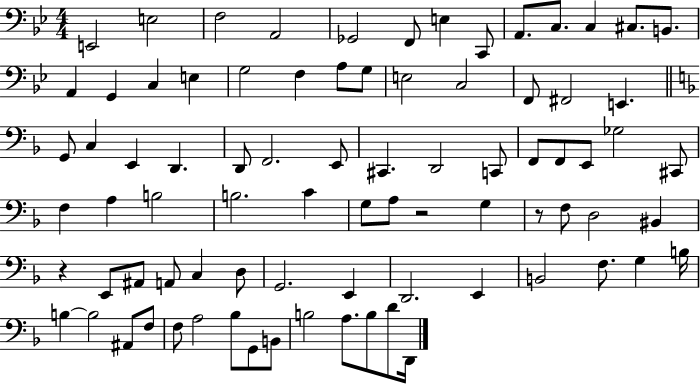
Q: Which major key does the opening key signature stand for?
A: Bb major